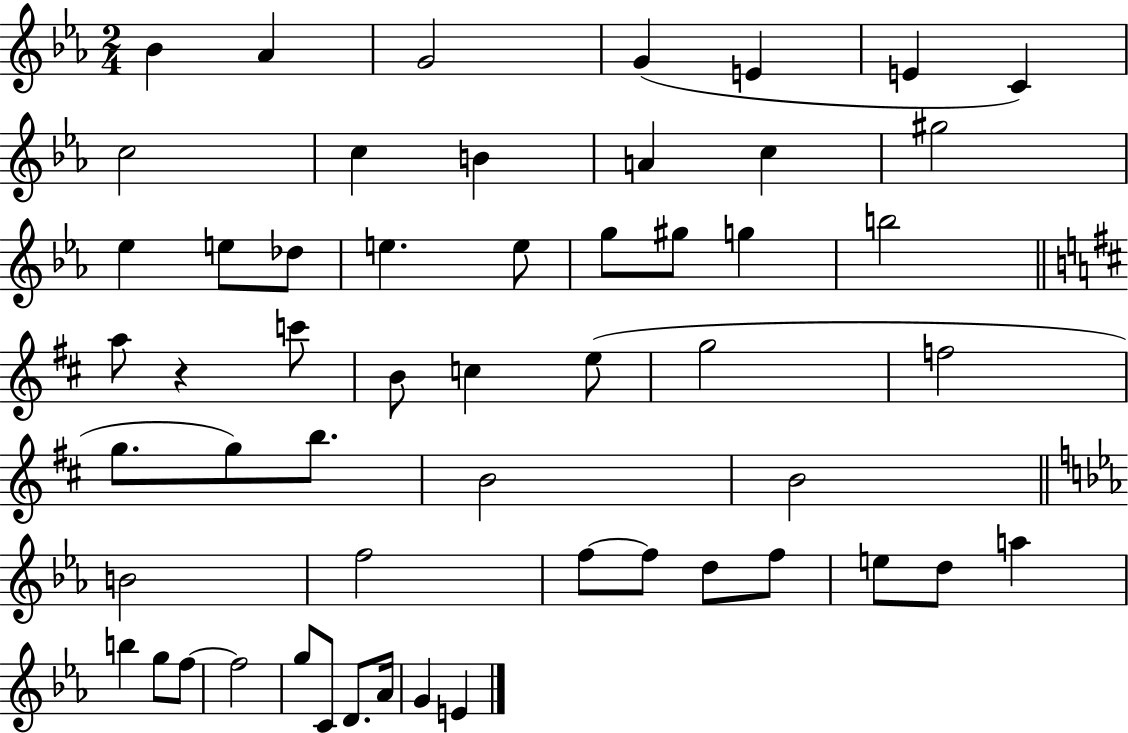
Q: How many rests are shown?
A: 1